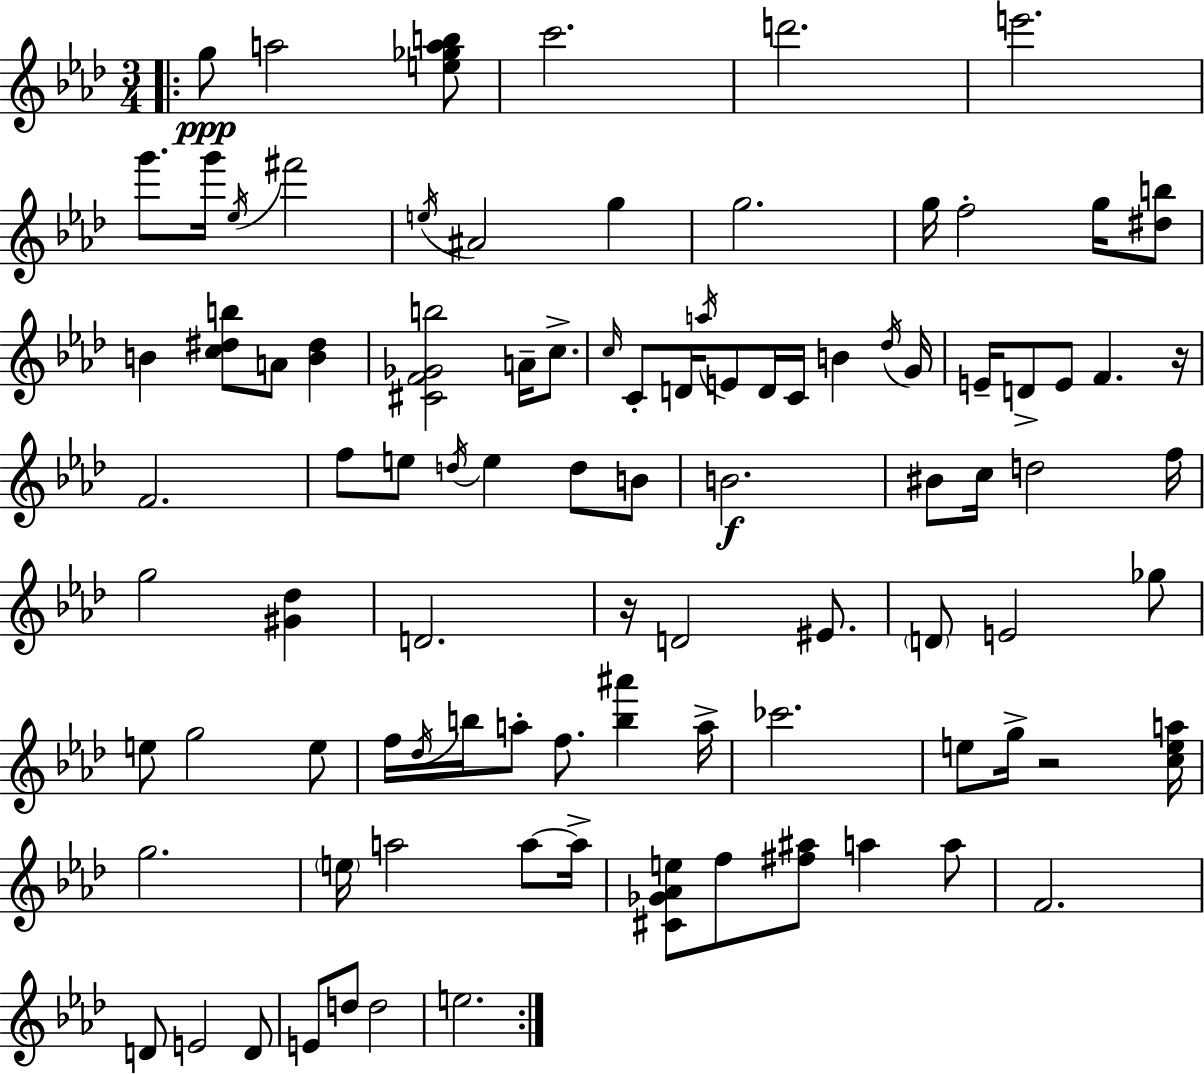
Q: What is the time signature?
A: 3/4